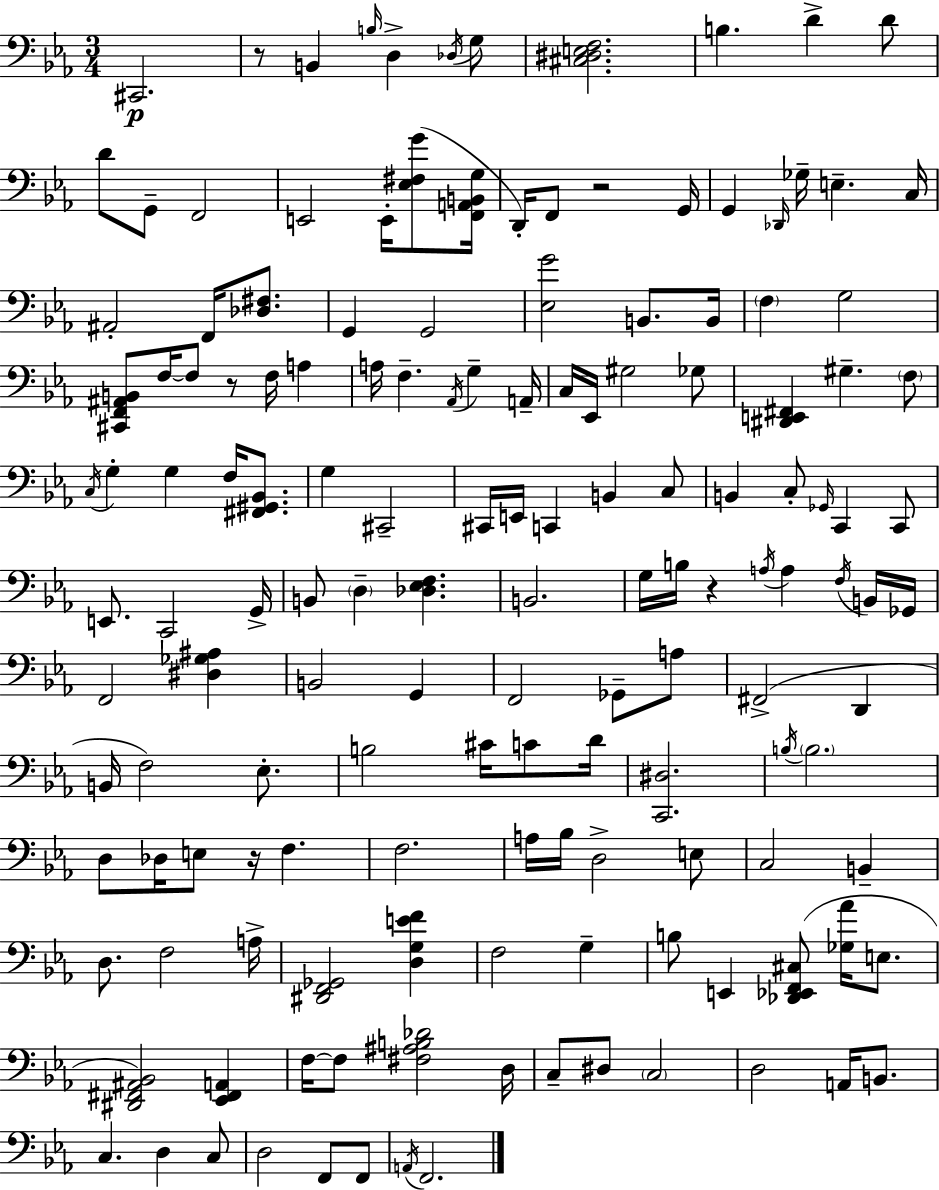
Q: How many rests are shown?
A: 5